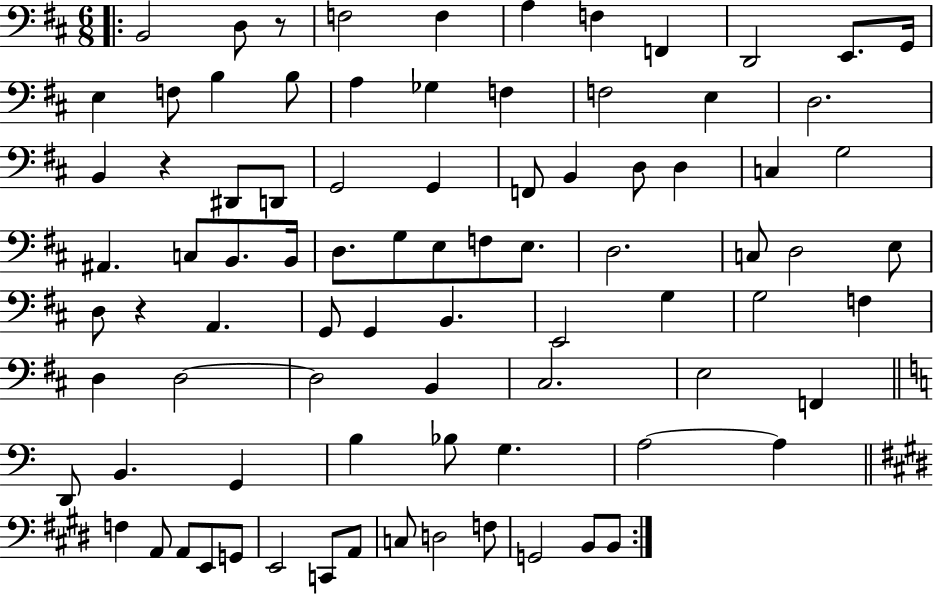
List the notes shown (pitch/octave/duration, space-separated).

B2/h D3/e R/e F3/h F3/q A3/q F3/q F2/q D2/h E2/e. G2/s E3/q F3/e B3/q B3/e A3/q Gb3/q F3/q F3/h E3/q D3/h. B2/q R/q D#2/e D2/e G2/h G2/q F2/e B2/q D3/e D3/q C3/q G3/h A#2/q. C3/e B2/e. B2/s D3/e. G3/e E3/e F3/e E3/e. D3/h. C3/e D3/h E3/e D3/e R/q A2/q. G2/e G2/q B2/q. E2/h G3/q G3/h F3/q D3/q D3/h D3/h B2/q C#3/h. E3/h F2/q D2/e B2/q. G2/q B3/q Bb3/e G3/q. A3/h A3/q F3/q A2/e A2/e E2/e G2/e E2/h C2/e A2/e C3/e D3/h F3/e G2/h B2/e B2/e